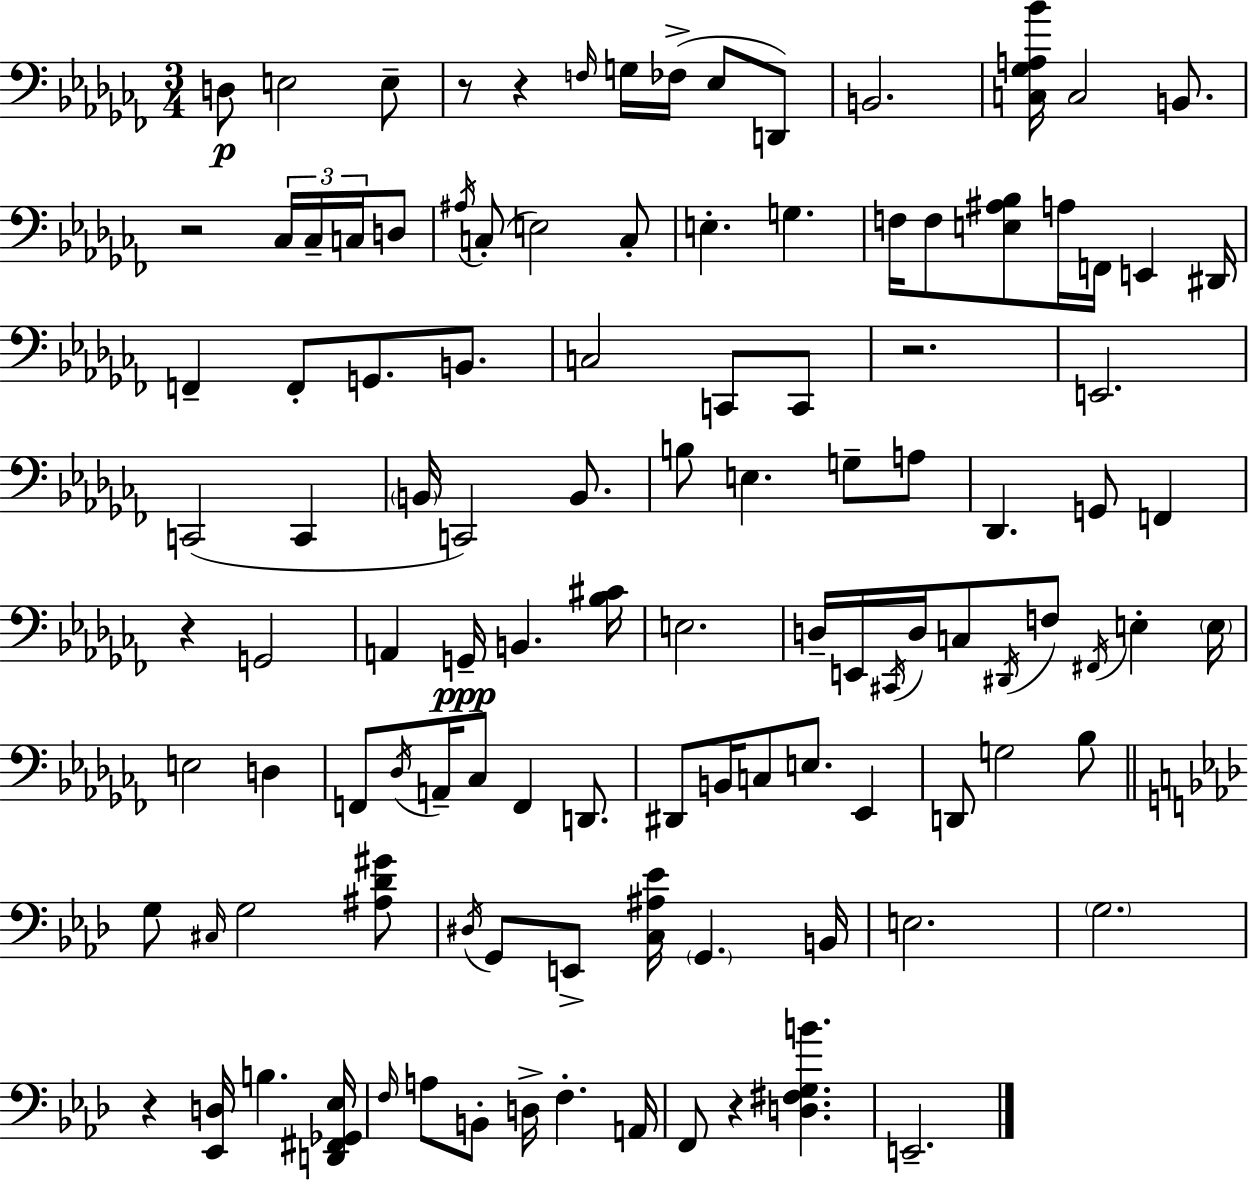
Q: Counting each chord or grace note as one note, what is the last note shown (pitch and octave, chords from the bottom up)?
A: E2